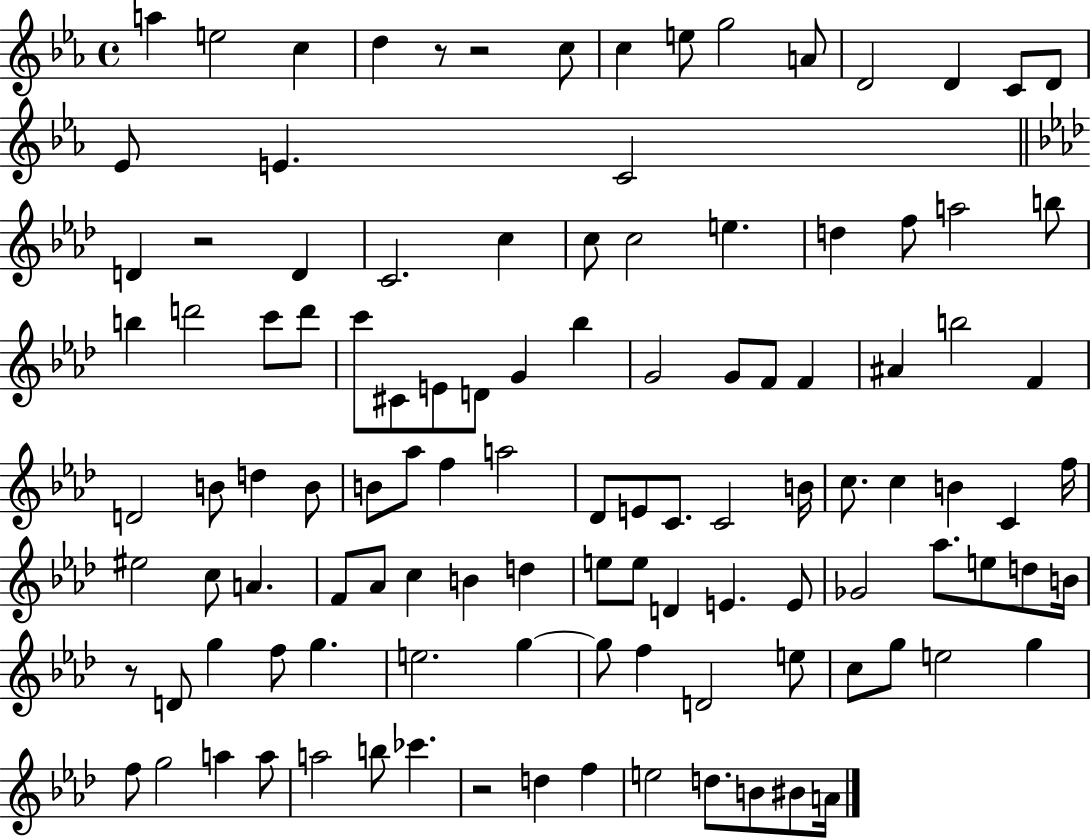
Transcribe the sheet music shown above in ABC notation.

X:1
T:
M:C
L:1/8
K:Eb
=a2 =e4 c2 | d2 z z4 c | c2 =e g4 =A | D4 D2 C D |
E =E3 C4 ||
K:Fm
=D2 z4 =D2 | C6 c2 | c c4 =e3 | =d2 f =a4 =b |
=b2 =d'4 c' =d' | c' ^C =E =D G2 b2 | G4 G F F2 | ^A2 =b4 F2 |
=D4 =B =d2 =B | =B a f2 =a4 | D =E C3/2 C4 =B/2 | c3/2 c2 =B2 C2 f/2 |
^e4 c =A3 | F A c2 =B2 =d2 | =e =e =D2 =E3 =E | _G4 a3/2 =e =d =B/2 |
z =D g2 f g3 | =e6 g2- | g f2 =D4 =e | c g =e4 g2 |
f g4 =a2 =a | =a4 =b _c'3 | z4 =d2 f2 | =e4 =d3/2 =B ^B =A/2 |]